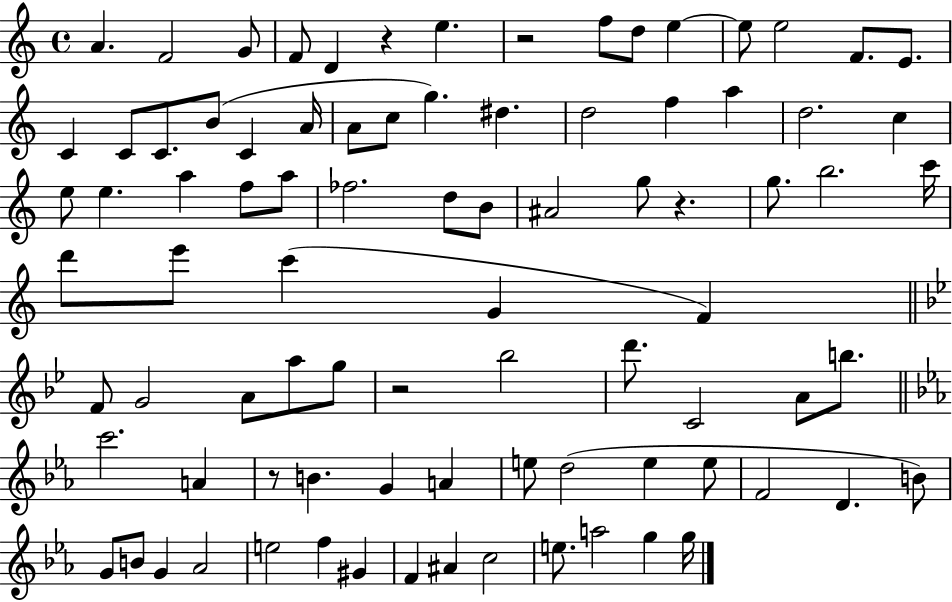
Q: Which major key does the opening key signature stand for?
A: C major